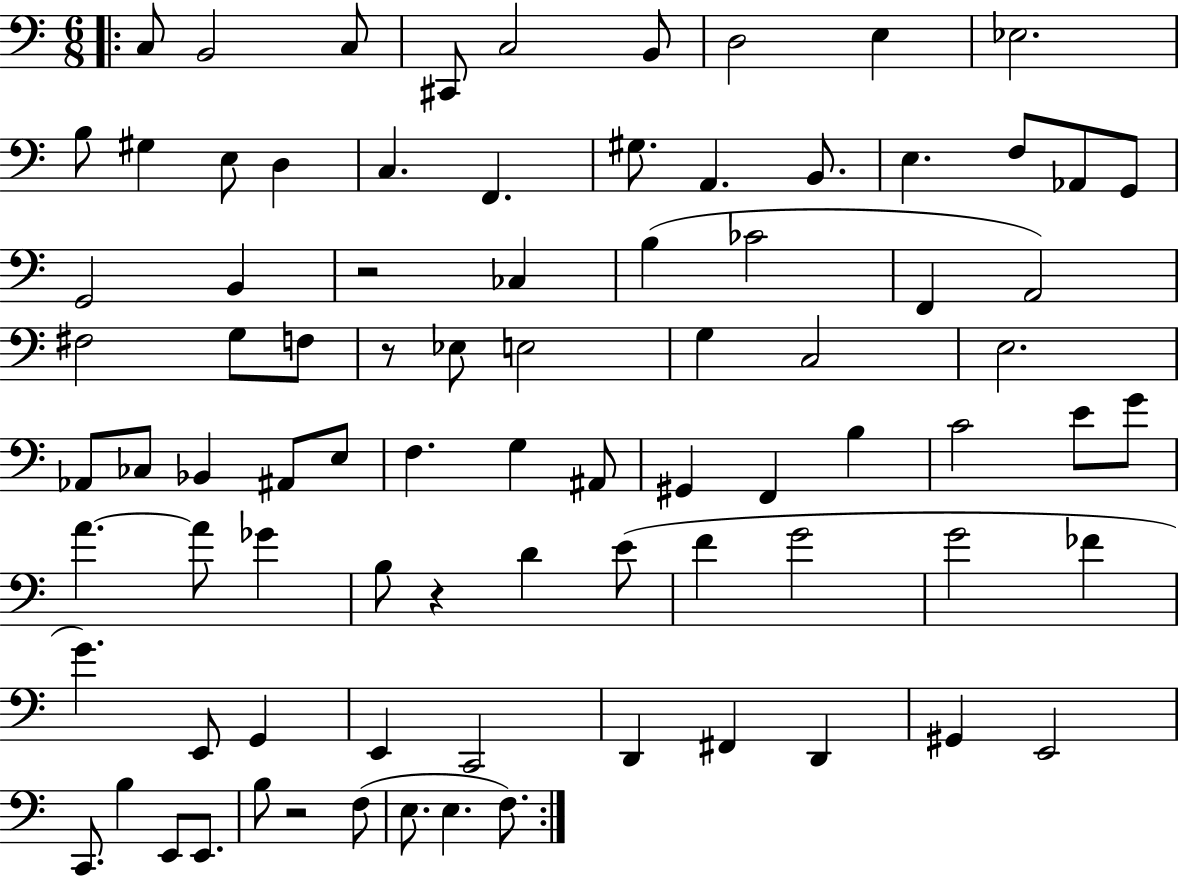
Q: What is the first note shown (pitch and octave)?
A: C3